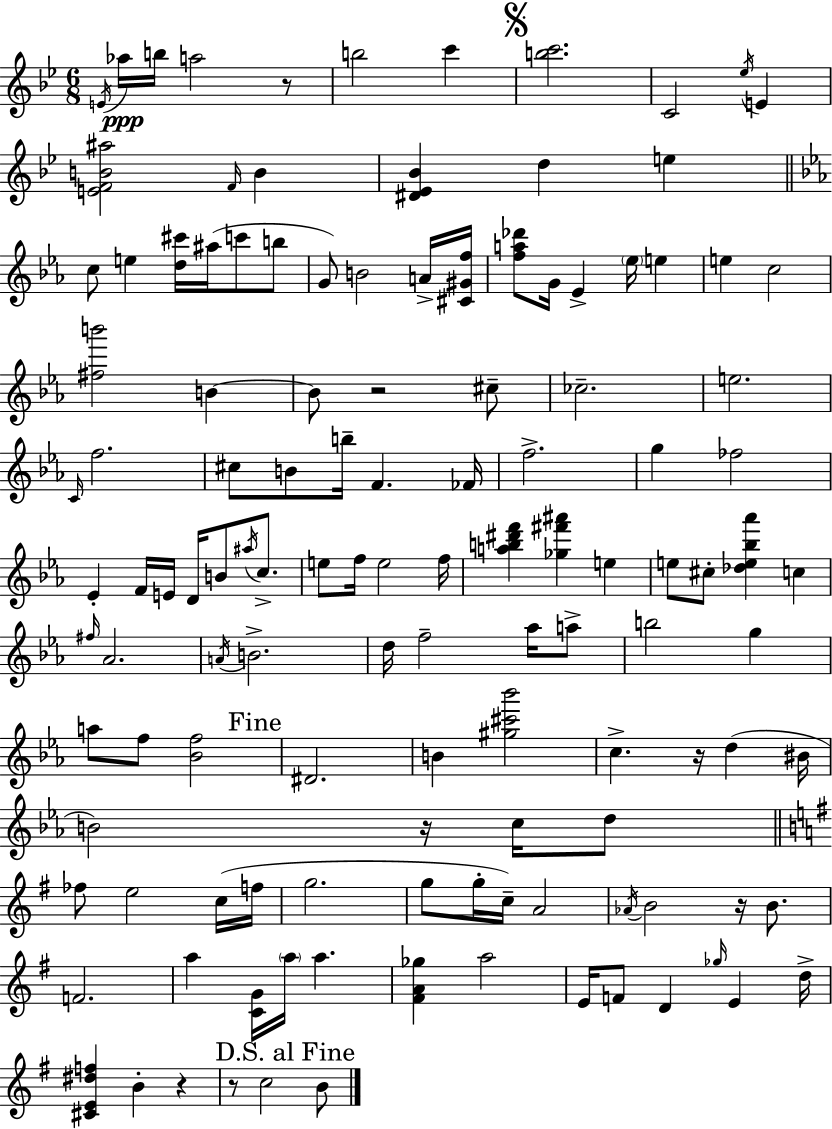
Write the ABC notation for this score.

X:1
T:
M:6/8
L:1/8
K:Gm
{/=E/2} !ppp!_a/2 =b/2 =a4 z | =b4 c'2 !segno!| [=bc']6 | C4 {/e/2} =E2 |
[=EF=B^a]4 {F/2} =B2 | [^DEB]2 =d2 =e2 ||
K:Cm
c =e2 [d^c']/2 (^a/2 =c' =b | G) =B4 !accent!=A/2 [^C^Gf]/2 | [f=a_d'] G/2 !accent!E2 e/2 =e2 | =e2 c4 |
[^f=b']4 =B2- | =B z4 !tenuto!^c | !tenuto!_c6 | =e6 |
{C/2} f6 | ^c =B !tenuto!=b/2 F3 _F/2 | !accent!f6 | g2 _f4 |
.E2 F/2 =E/2 D/2 =B {/^a/2} !accent!c3/2 | =e f/2 =e4 f/2 | [=a=b^d'f']2 [_g^f'^a']2 =e2 | =e .^c [_d=eba']2 =c2 |
{^f/2} A6 | {/=A/2} !accent!=B6 | d/2 !tenuto!f4 a/2 !accent!=a | =b4 g2 |
=a f [Bf]4 "^Fine"| ^D6 | =B2 [^g^c'_b']4 | !accent!c3 z/2 (d2 ^B/2 |
=B4) z/2 c/2 d ||
K:G
_f e4 (c/2 =f/2 | g6 | g .g/2 !tenuto!c/2) A4 | {/_A/2} B4 z/2 B3/2 |
=F6 | a2 [CG]/2 a/2 a3 | [FA_g]2 a4 | E/2 =F D2 {_g/2} E2 !accent!d/2 |
[^CE^d=f]2 .B2 z2 | z c4 B "^D.S. al Fine"|]